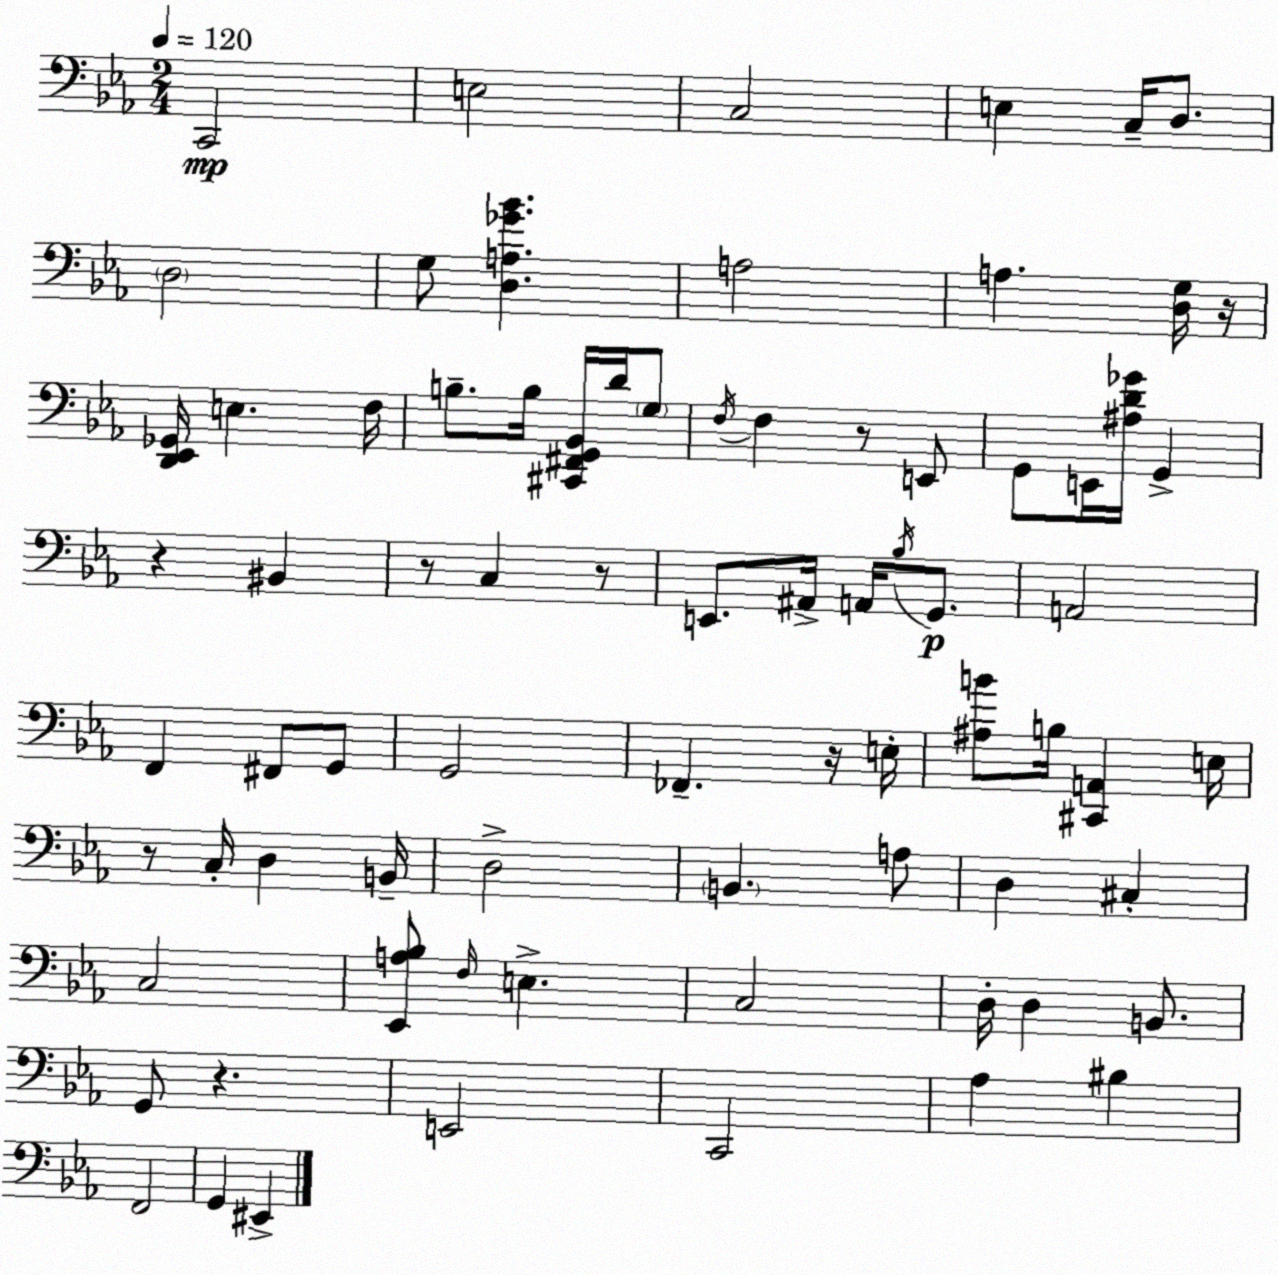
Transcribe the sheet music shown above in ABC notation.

X:1
T:
M:2/4
L:1/8
Q:1/4=120
K:Cm clef=bass
!mp!C,,4 | =E,4 | C,4 | =E,2 !tenuto!C,/2 D,3/2 |
D,4 | G, [D,=A,_GB]3 | =A,4 | =A,3 [D,G,]/2 z/2 |
[D,,E,,_G,,]/2 =E,3 F,/2 | !tenuto!=B,3/2 =B,/2 [^C,,^F,,G,,_B,,]/2 D/2 G, | {/F,/2} F,2 z =E,, | G,, =E,,/2 [^A,D_G]/2 !accent!=G,,2 |
z2 ^B,,2 | z C,2 z | =E,,3/2 !accent!^A,,/2 =A,,/2 {/B,/2} !p!G,,3/2 | =A,,4 |
F,,2 ^F,, G,, | G,,4 | !tenuto!_F,,3 z/2 .=E,/2 | [^A,=B] =B,/2 [^C,,=A,,]2 =E,/2 |
z .C,/2 D,2 !tenuto!=B,,/2 | !accent!D,4 | =B,,3 =A, | D,2 .^C,2 |
C,4 | [E,,=A,B,] {F,/2} !accent!=E,3 | C,4 | .D,/2 D,2 =B,,3/2 |
G,, z3 | =E,,4 | C,,4 | A,2 ^B,2 |
F,,4 | G,,2 !accent!^E,,2 |]